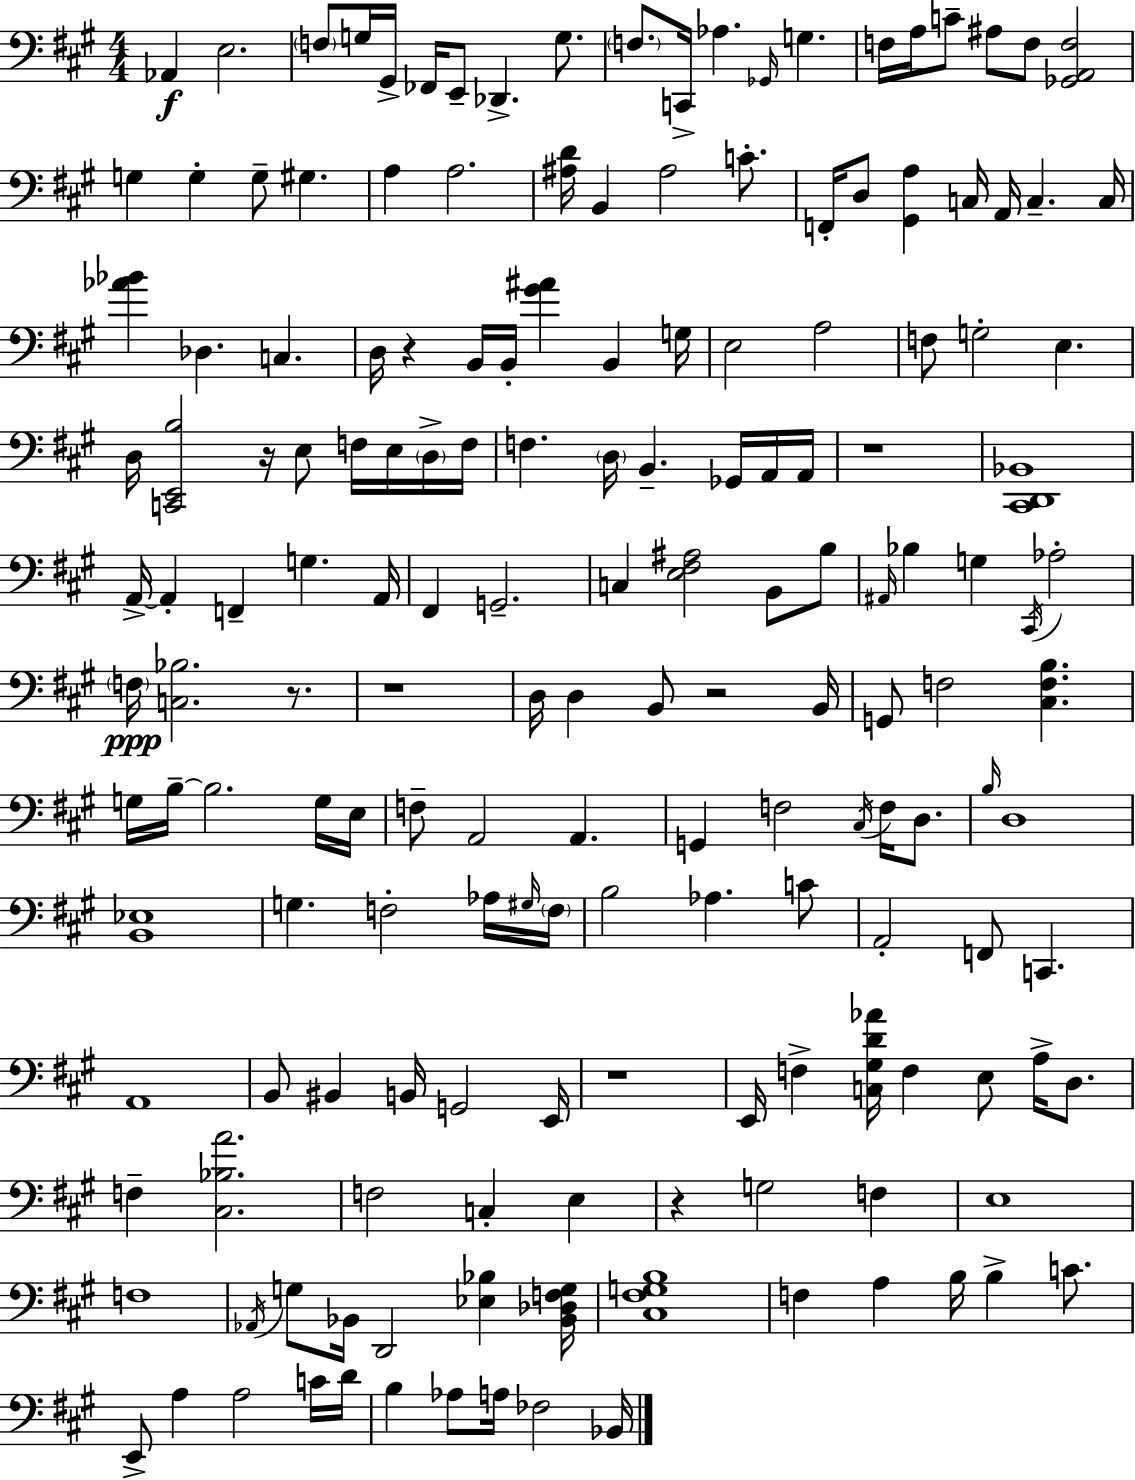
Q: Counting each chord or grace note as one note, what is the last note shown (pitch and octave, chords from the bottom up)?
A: Bb2